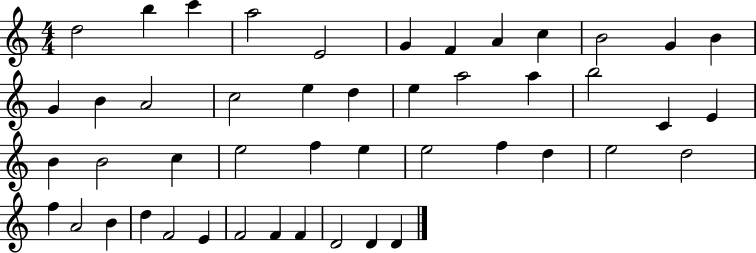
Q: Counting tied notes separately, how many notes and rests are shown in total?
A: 47